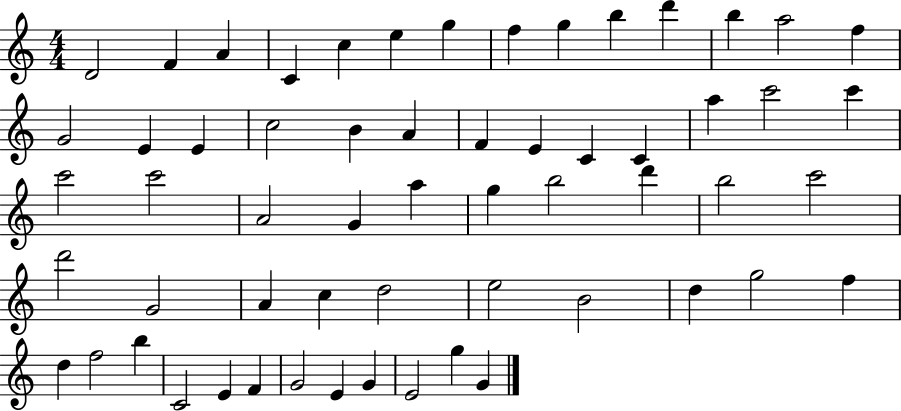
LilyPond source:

{
  \clef treble
  \numericTimeSignature
  \time 4/4
  \key c \major
  d'2 f'4 a'4 | c'4 c''4 e''4 g''4 | f''4 g''4 b''4 d'''4 | b''4 a''2 f''4 | \break g'2 e'4 e'4 | c''2 b'4 a'4 | f'4 e'4 c'4 c'4 | a''4 c'''2 c'''4 | \break c'''2 c'''2 | a'2 g'4 a''4 | g''4 b''2 d'''4 | b''2 c'''2 | \break d'''2 g'2 | a'4 c''4 d''2 | e''2 b'2 | d''4 g''2 f''4 | \break d''4 f''2 b''4 | c'2 e'4 f'4 | g'2 e'4 g'4 | e'2 g''4 g'4 | \break \bar "|."
}